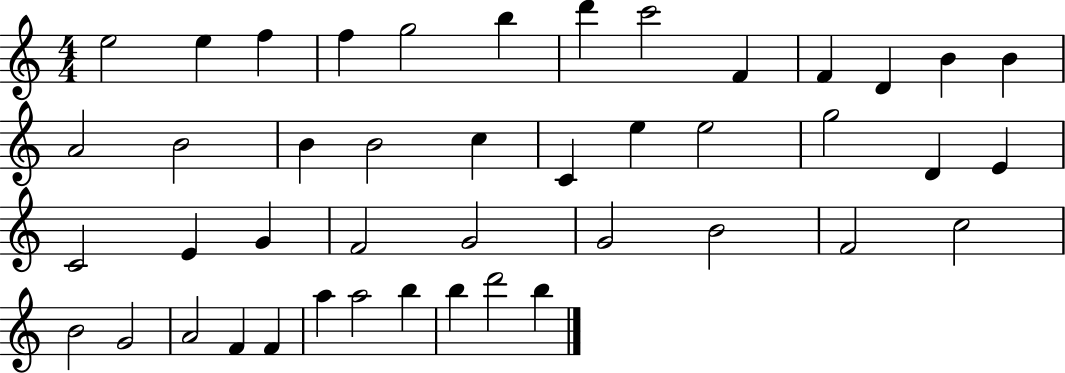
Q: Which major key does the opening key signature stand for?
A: C major